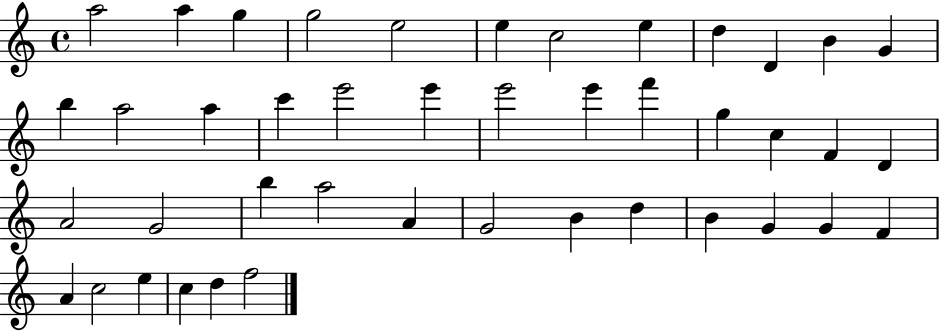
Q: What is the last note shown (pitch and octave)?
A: F5